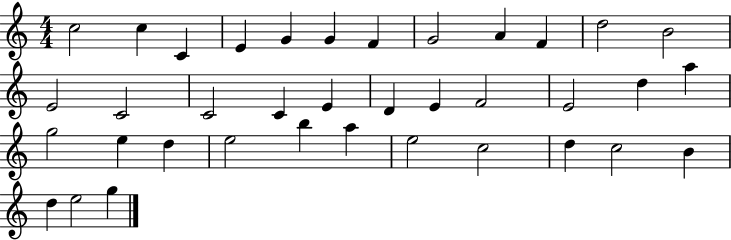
{
  \clef treble
  \numericTimeSignature
  \time 4/4
  \key c \major
  c''2 c''4 c'4 | e'4 g'4 g'4 f'4 | g'2 a'4 f'4 | d''2 b'2 | \break e'2 c'2 | c'2 c'4 e'4 | d'4 e'4 f'2 | e'2 d''4 a''4 | \break g''2 e''4 d''4 | e''2 b''4 a''4 | e''2 c''2 | d''4 c''2 b'4 | \break d''4 e''2 g''4 | \bar "|."
}